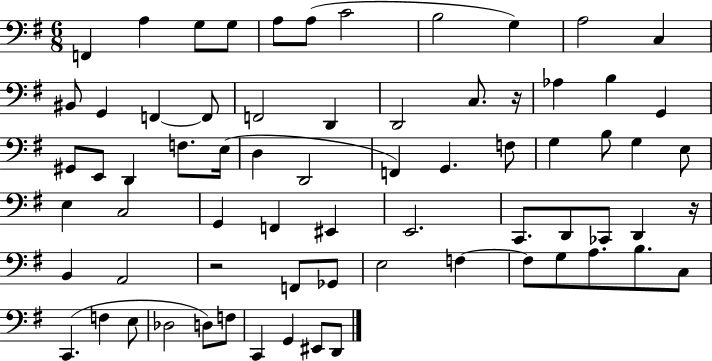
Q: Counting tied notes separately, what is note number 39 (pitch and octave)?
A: G2